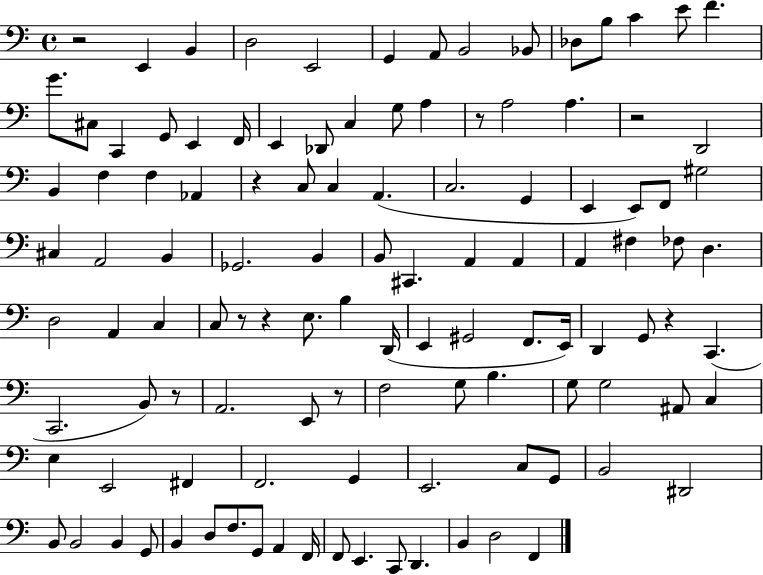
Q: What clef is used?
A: bass